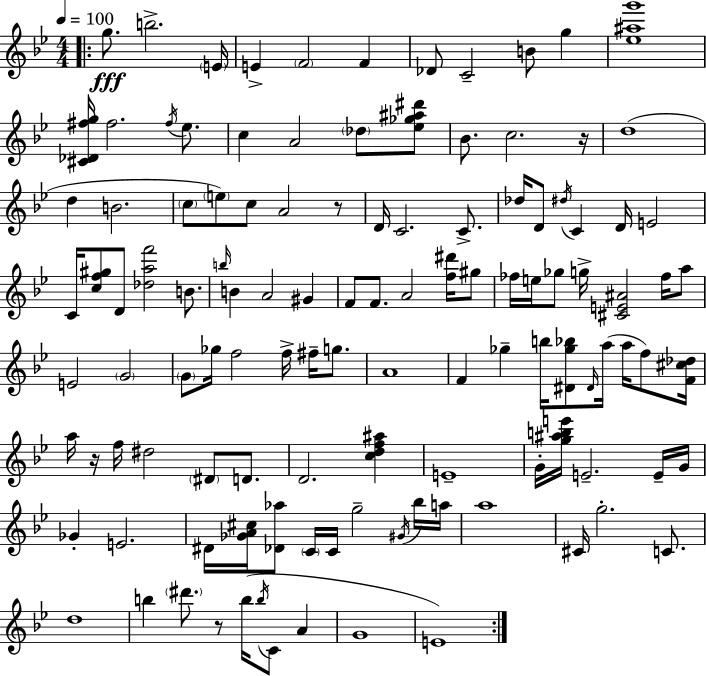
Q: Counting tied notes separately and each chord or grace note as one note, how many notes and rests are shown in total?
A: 117